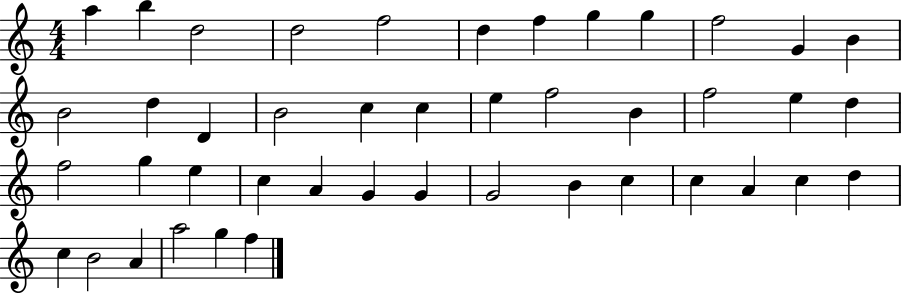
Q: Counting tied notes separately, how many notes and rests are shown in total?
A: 44